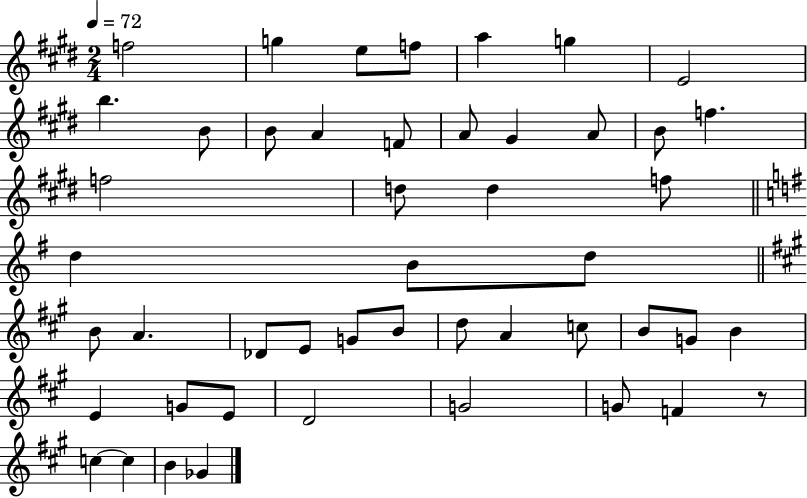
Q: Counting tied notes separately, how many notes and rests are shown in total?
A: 48